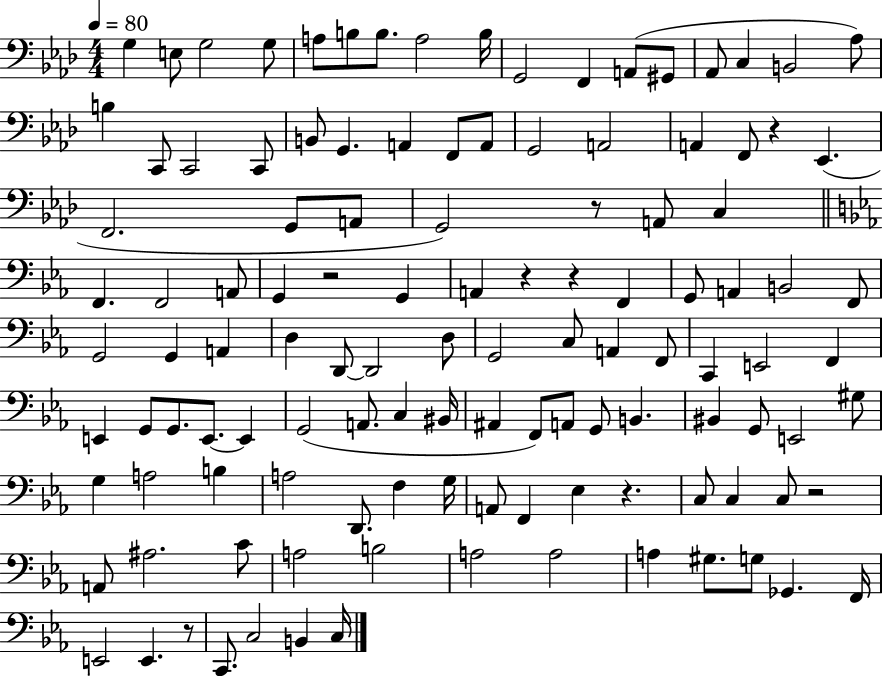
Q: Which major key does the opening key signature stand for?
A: Ab major